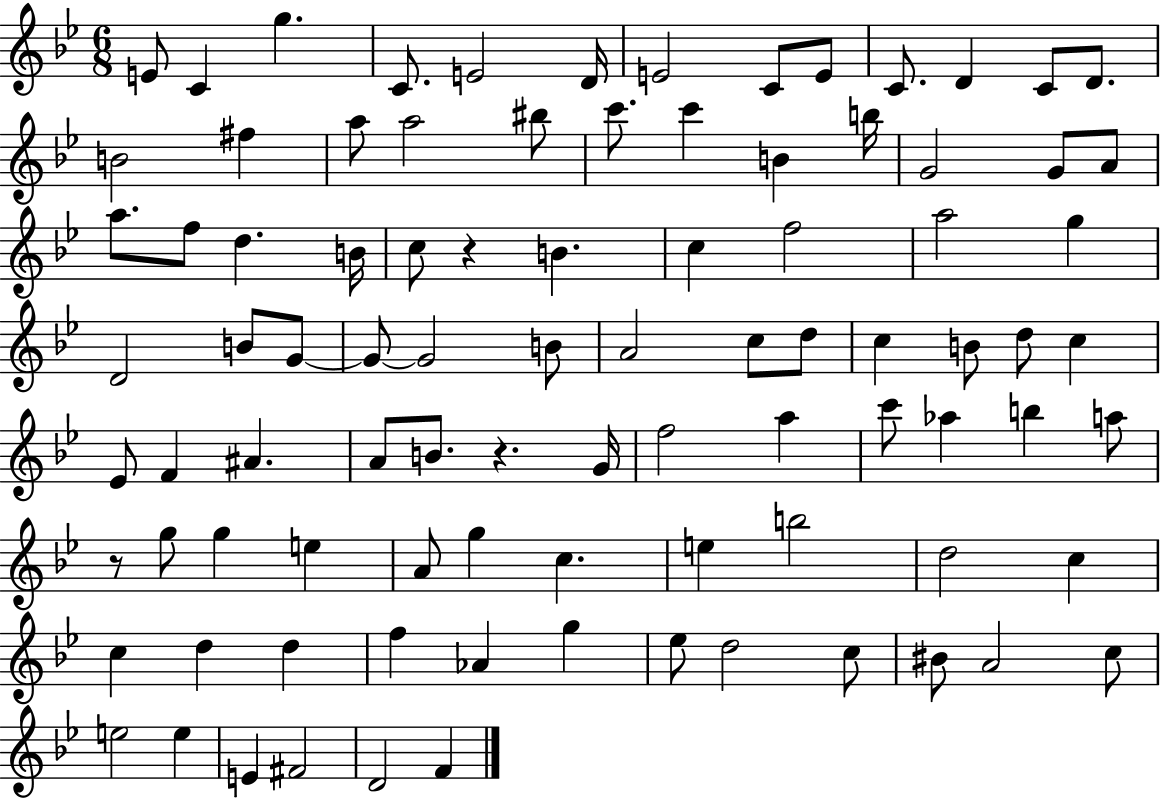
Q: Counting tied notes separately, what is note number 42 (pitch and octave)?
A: A4